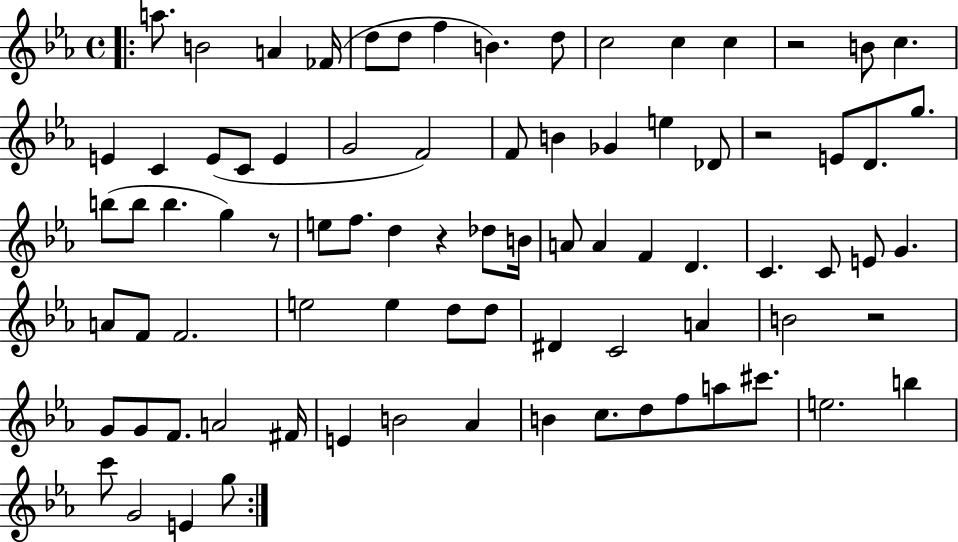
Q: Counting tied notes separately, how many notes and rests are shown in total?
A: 82